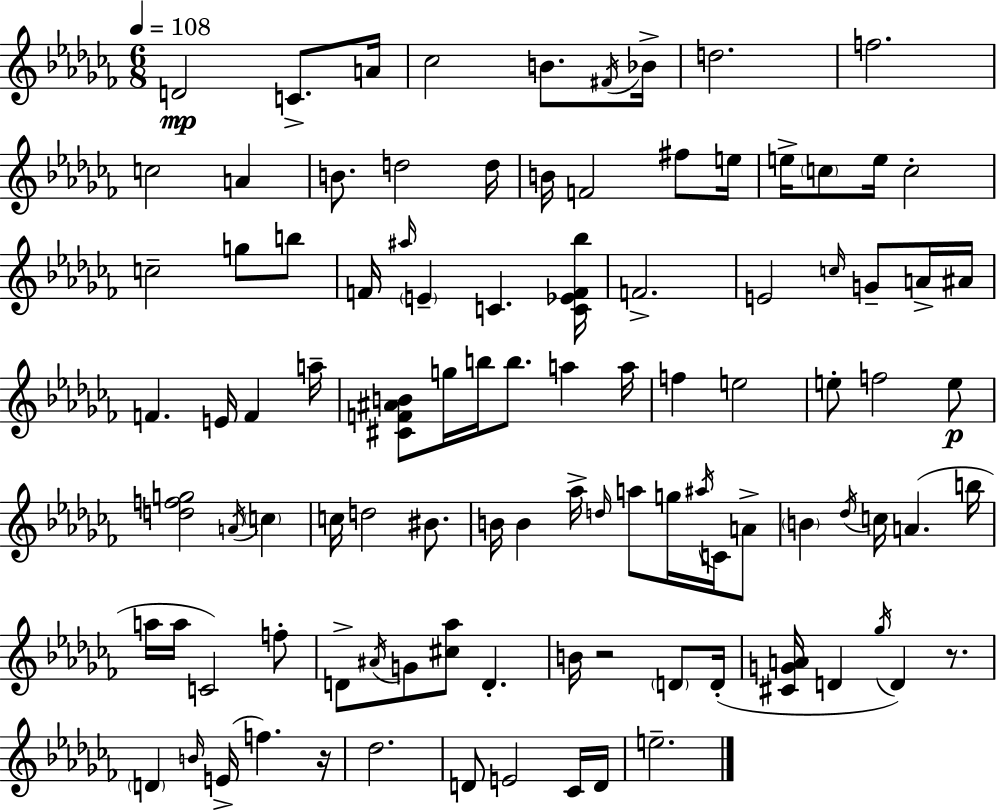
{
  \clef treble
  \numericTimeSignature
  \time 6/8
  \key aes \minor
  \tempo 4 = 108
  d'2\mp c'8.-> a'16 | ces''2 b'8. \acciaccatura { fis'16 } bes'16-> | d''2. | f''2. | \break c''2 a'4 | b'8. d''2 d''16 | b'16 f'2 fis''8 e''16 | e''16-> \parenthesize c''8 e''16 c''2-. | \break c''2-- g''8 b''8 | f'16 \grace { ais''16 } \parenthesize e'4-- c'4. <c' ees' f' bes''>16 | f'2.-> | e'2 \grace { c''16 } g'8-- a'16-> ais'16 | \break f'4. e'16 f'4 a''16-- | <cis' f' ais' b'>8 g''16 b''16 b''8. a''4 a''16 | f''4 e''2 | e''8-. f''2 e''8\p | \break <d'' f'' g''>2 \acciaccatura { a'16 } \parenthesize c''4 | c''16 d''2 bis'8. | b'16 b'4 aes''16-> \grace { d''16 } a''8 g''16 \acciaccatura { ais''16 } c'16 a'8-> | \parenthesize b'4 \acciaccatura { des''16 } c''16 a'4.( b''16 | \break a''16 a''16 c'2) f''8-. | d'8-> \acciaccatura { ais'16 } g'8 <cis'' aes''>8 d'4.-. | b'16 r2 \parenthesize d'8 d'16-.( | <cis' g' a'>16 d'4 \acciaccatura { ges''16 }) d'4 r8. | \break \parenthesize d'4 \grace { b'16 }( e'16-> f''4.) r16 | des''2. | d'8 e'2 ces'16 d'16 | e''2.-- | \break \bar "|."
}